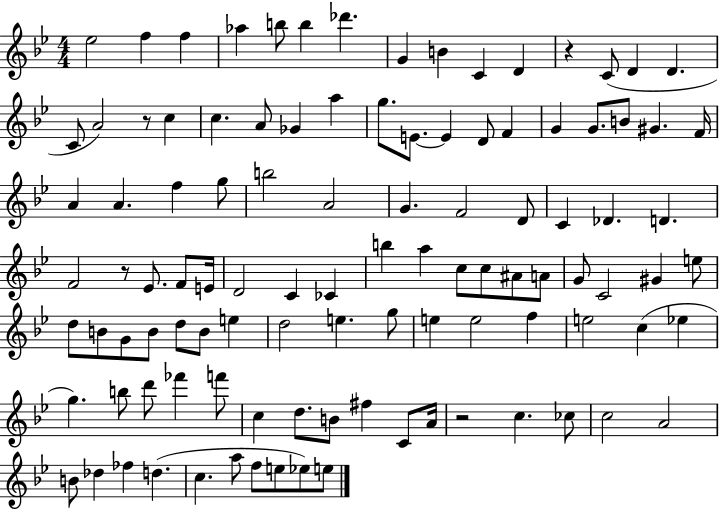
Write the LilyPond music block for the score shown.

{
  \clef treble
  \numericTimeSignature
  \time 4/4
  \key bes \major
  ees''2 f''4 f''4 | aes''4 b''8 b''4 des'''4. | g'4 b'4 c'4 d'4 | r4 c'8( d'4 d'4. | \break c'8 a'2) r8 c''4 | c''4. a'8 ges'4 a''4 | g''8. e'8.~ e'4 d'8 f'4 | g'4 g'8. b'8 gis'4. f'16 | \break a'4 a'4. f''4 g''8 | b''2 a'2 | g'4. f'2 d'8 | c'4 des'4. d'4. | \break f'2 r8 ees'8. f'8 e'16 | d'2 c'4 ces'4 | b''4 a''4 c''8 c''8 ais'8 a'8 | g'8 c'2 gis'4 e''8 | \break d''8 b'8 g'8 b'8 d''8 b'8 e''4 | d''2 e''4. g''8 | e''4 e''2 f''4 | e''2 c''4( ees''4 | \break g''4.) b''8 d'''8 fes'''4 f'''8 | c''4 d''8. b'8 fis''4 c'8 a'16 | r2 c''4. ces''8 | c''2 a'2 | \break b'8 des''4 fes''4 d''4.( | c''4. a''8 f''8 e''8 ees''8) e''8 | \bar "|."
}